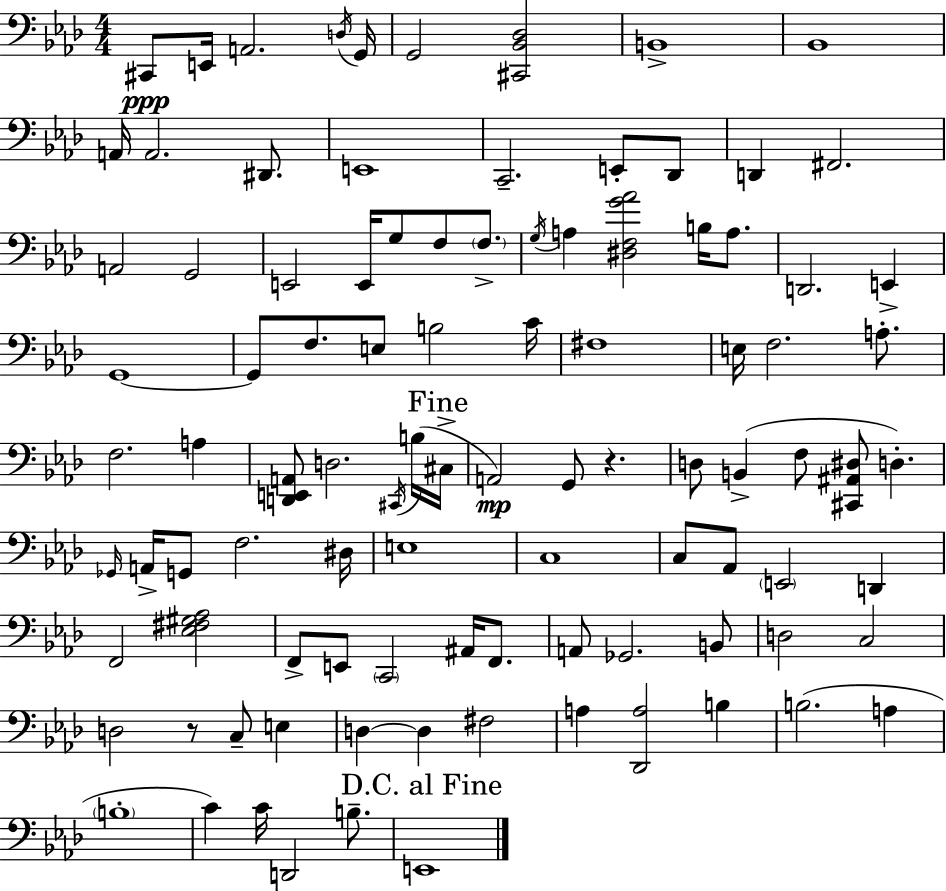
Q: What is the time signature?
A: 4/4